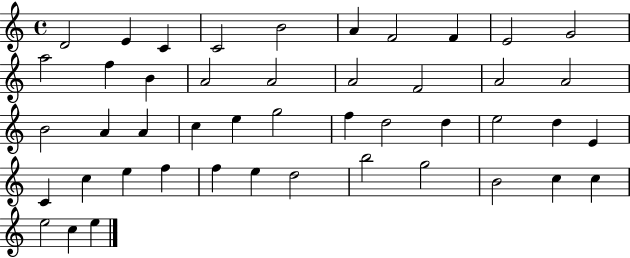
{
  \clef treble
  \time 4/4
  \defaultTimeSignature
  \key c \major
  d'2 e'4 c'4 | c'2 b'2 | a'4 f'2 f'4 | e'2 g'2 | \break a''2 f''4 b'4 | a'2 a'2 | a'2 f'2 | a'2 a'2 | \break b'2 a'4 a'4 | c''4 e''4 g''2 | f''4 d''2 d''4 | e''2 d''4 e'4 | \break c'4 c''4 e''4 f''4 | f''4 e''4 d''2 | b''2 g''2 | b'2 c''4 c''4 | \break e''2 c''4 e''4 | \bar "|."
}